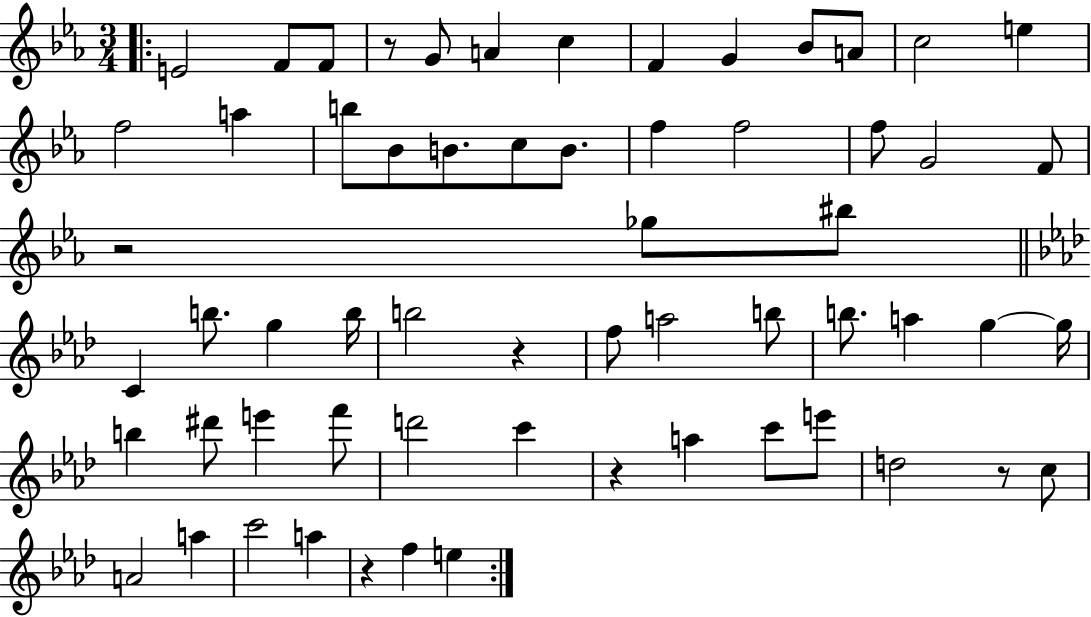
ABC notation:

X:1
T:
M:3/4
L:1/8
K:Eb
|: =E4 F F | z G =A2 c2 | F2 G2 B =A | c4 =e2 |
f4 =a2 | =b _B =B3/2 c =B3/2 | f2 f4 | f G4 F |
z4 _g ^b ||
K:Fm
C2 =b3/2 g2 =b/2 | =b4 z2 | f =a4 =b | =b3/2 =a2 g2- g/2 |
=b2 ^d' =e'2 f' | =d'4 c'2 | z2 =a2 c' =e' | =d4 z c |
=A4 =a2 | c'4 =a2 | z2 f2 =e2 :|